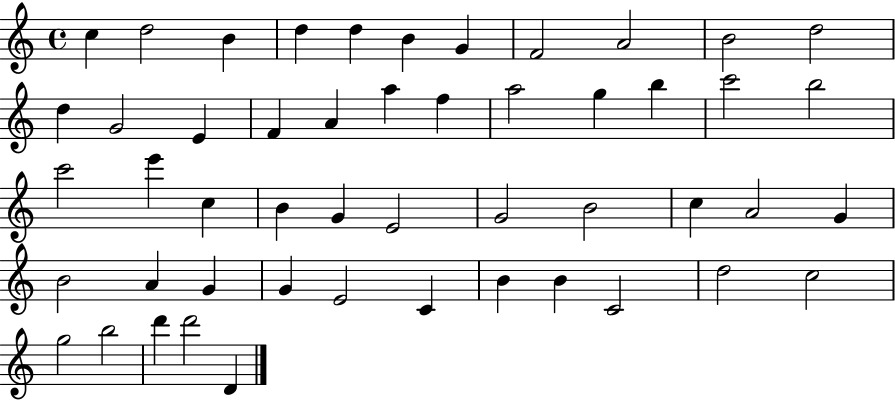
{
  \clef treble
  \time 4/4
  \defaultTimeSignature
  \key c \major
  c''4 d''2 b'4 | d''4 d''4 b'4 g'4 | f'2 a'2 | b'2 d''2 | \break d''4 g'2 e'4 | f'4 a'4 a''4 f''4 | a''2 g''4 b''4 | c'''2 b''2 | \break c'''2 e'''4 c''4 | b'4 g'4 e'2 | g'2 b'2 | c''4 a'2 g'4 | \break b'2 a'4 g'4 | g'4 e'2 c'4 | b'4 b'4 c'2 | d''2 c''2 | \break g''2 b''2 | d'''4 d'''2 d'4 | \bar "|."
}